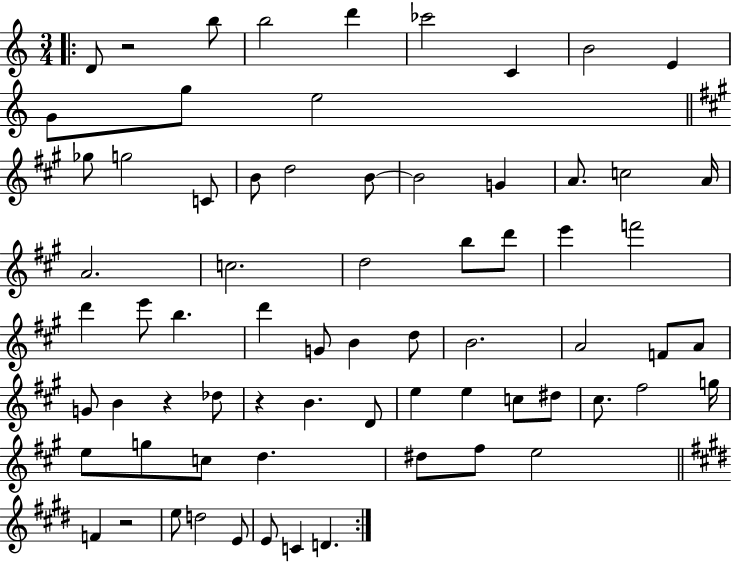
D4/e R/h B5/e B5/h D6/q Cb6/h C4/q B4/h E4/q G4/e G5/e E5/h Gb5/e G5/h C4/e B4/e D5/h B4/e B4/h G4/q A4/e. C5/h A4/s A4/h. C5/h. D5/h B5/e D6/e E6/q F6/h D6/q E6/e B5/q. D6/q G4/e B4/q D5/e B4/h. A4/h F4/e A4/e G4/e B4/q R/q Db5/e R/q B4/q. D4/e E5/q E5/q C5/e D#5/e C#5/e. F#5/h G5/s E5/e G5/e C5/e D5/q. D#5/e F#5/e E5/h F4/q R/h E5/e D5/h E4/e E4/e C4/q D4/q.